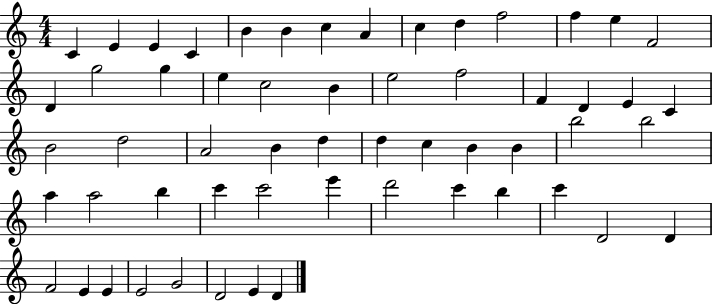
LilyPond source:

{
  \clef treble
  \numericTimeSignature
  \time 4/4
  \key c \major
  c'4 e'4 e'4 c'4 | b'4 b'4 c''4 a'4 | c''4 d''4 f''2 | f''4 e''4 f'2 | \break d'4 g''2 g''4 | e''4 c''2 b'4 | e''2 f''2 | f'4 d'4 e'4 c'4 | \break b'2 d''2 | a'2 b'4 d''4 | d''4 c''4 b'4 b'4 | b''2 b''2 | \break a''4 a''2 b''4 | c'''4 c'''2 e'''4 | d'''2 c'''4 b''4 | c'''4 d'2 d'4 | \break f'2 e'4 e'4 | e'2 g'2 | d'2 e'4 d'4 | \bar "|."
}